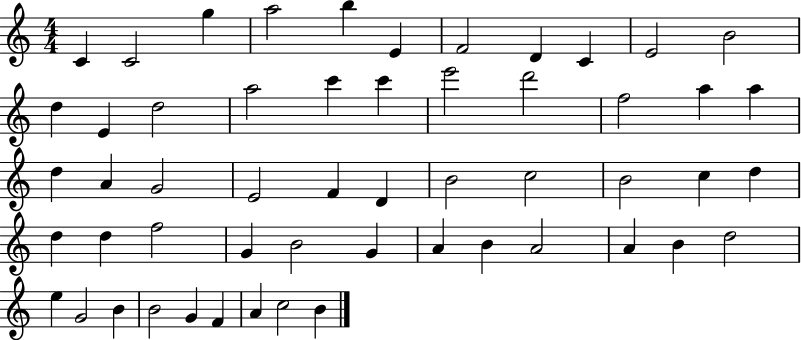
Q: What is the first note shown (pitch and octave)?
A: C4